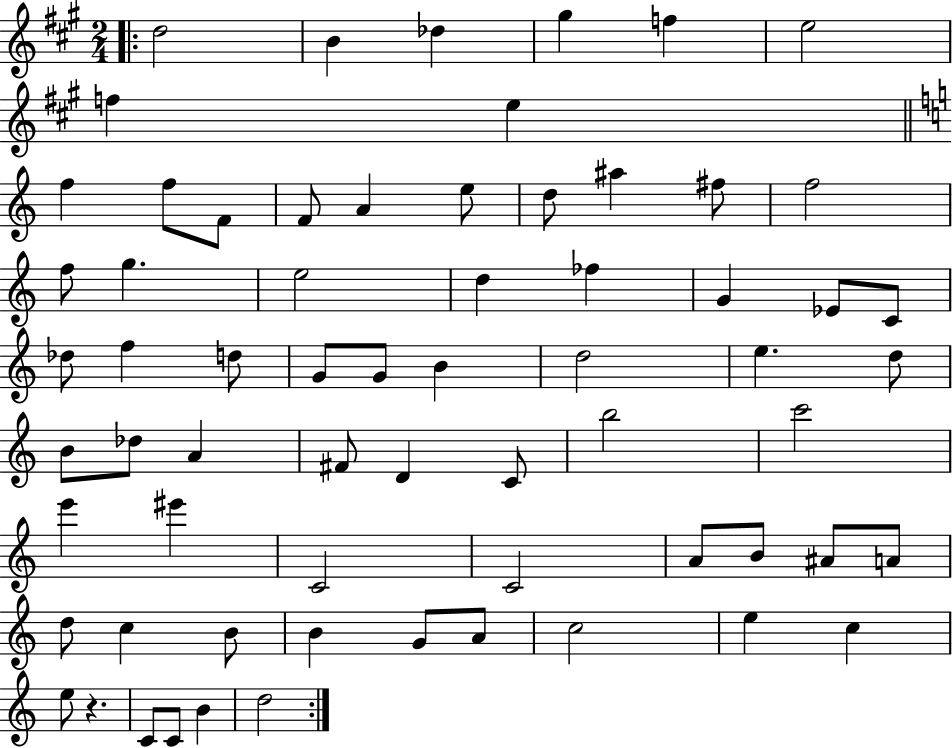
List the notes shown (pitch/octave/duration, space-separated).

D5/h B4/q Db5/q G#5/q F5/q E5/h F5/q E5/q F5/q F5/e F4/e F4/e A4/q E5/e D5/e A#5/q F#5/e F5/h F5/e G5/q. E5/h D5/q Fb5/q G4/q Eb4/e C4/e Db5/e F5/q D5/e G4/e G4/e B4/q D5/h E5/q. D5/e B4/e Db5/e A4/q F#4/e D4/q C4/e B5/h C6/h E6/q E#6/q C4/h C4/h A4/e B4/e A#4/e A4/e D5/e C5/q B4/e B4/q G4/e A4/e C5/h E5/q C5/q E5/e R/q. C4/e C4/e B4/q D5/h